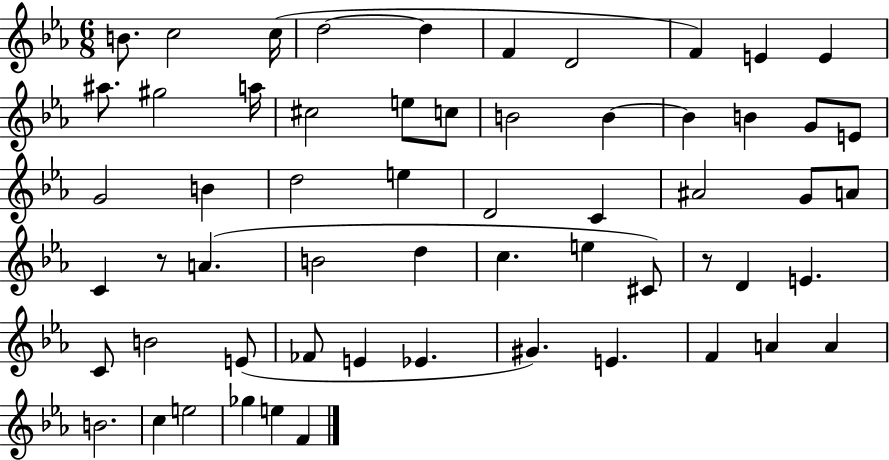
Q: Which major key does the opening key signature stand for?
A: Eb major